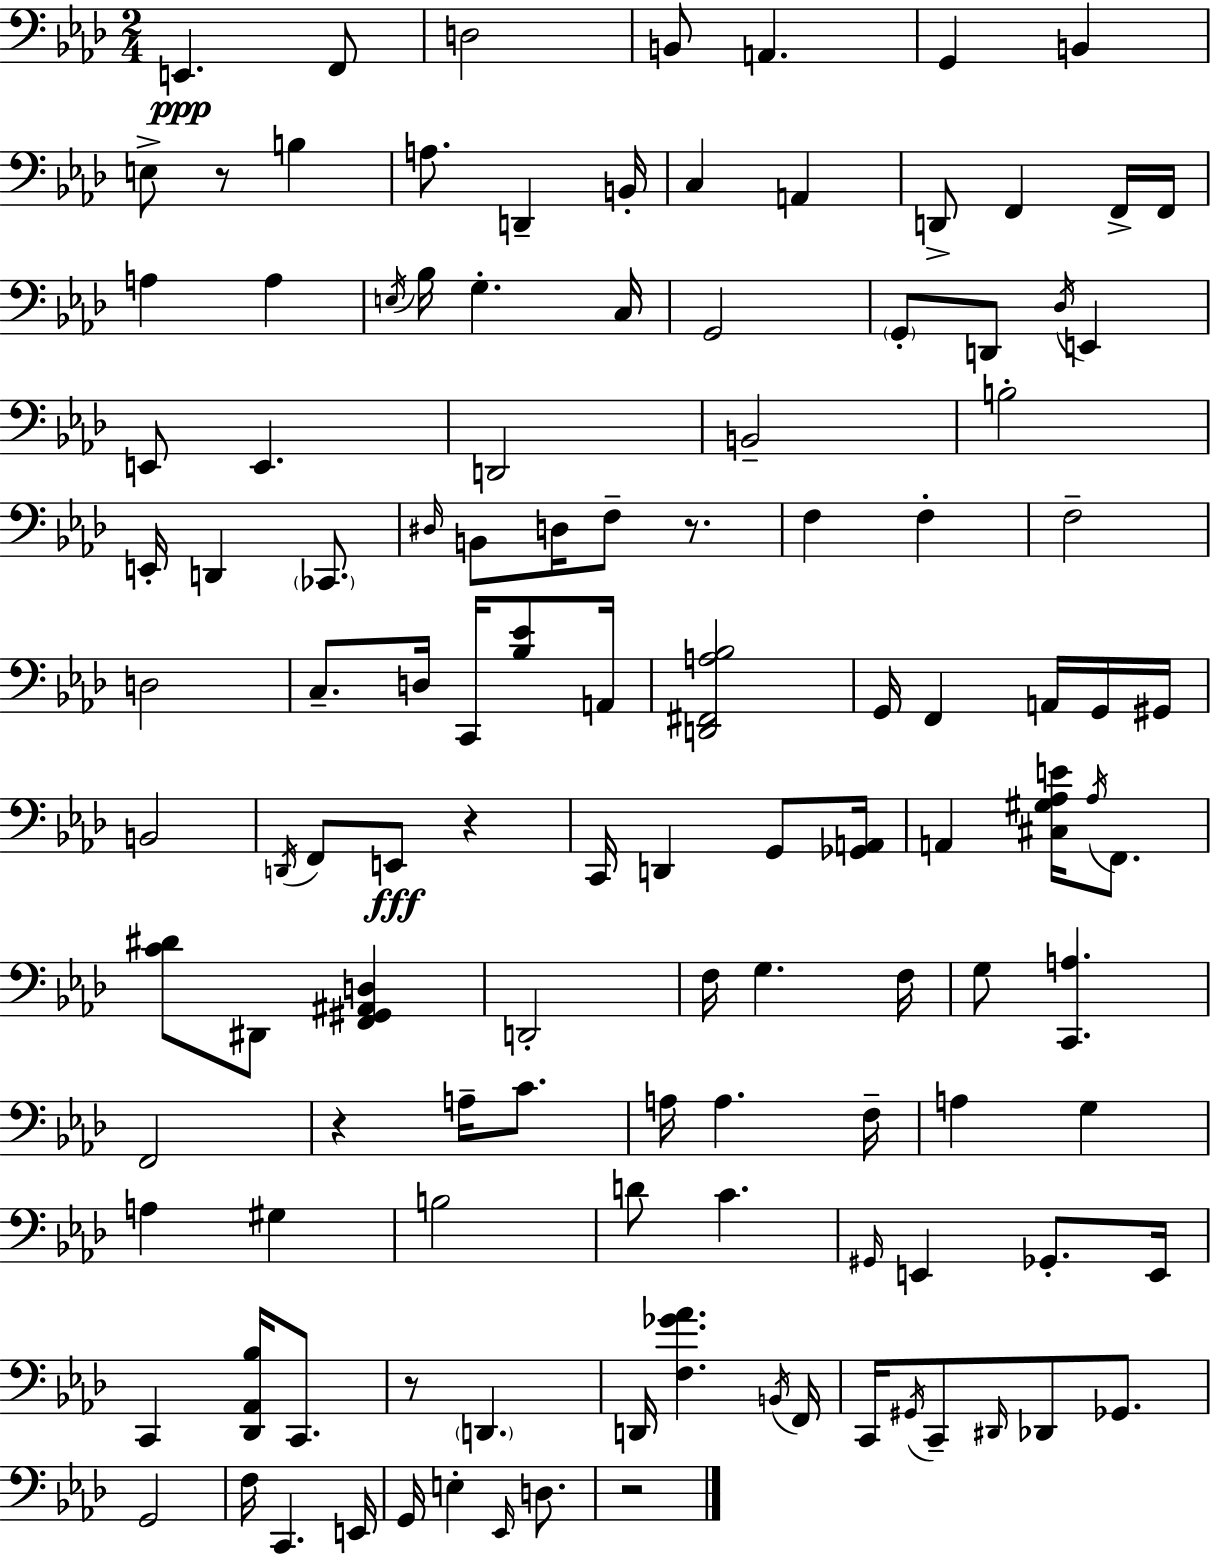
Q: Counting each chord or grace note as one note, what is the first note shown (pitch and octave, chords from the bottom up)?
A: E2